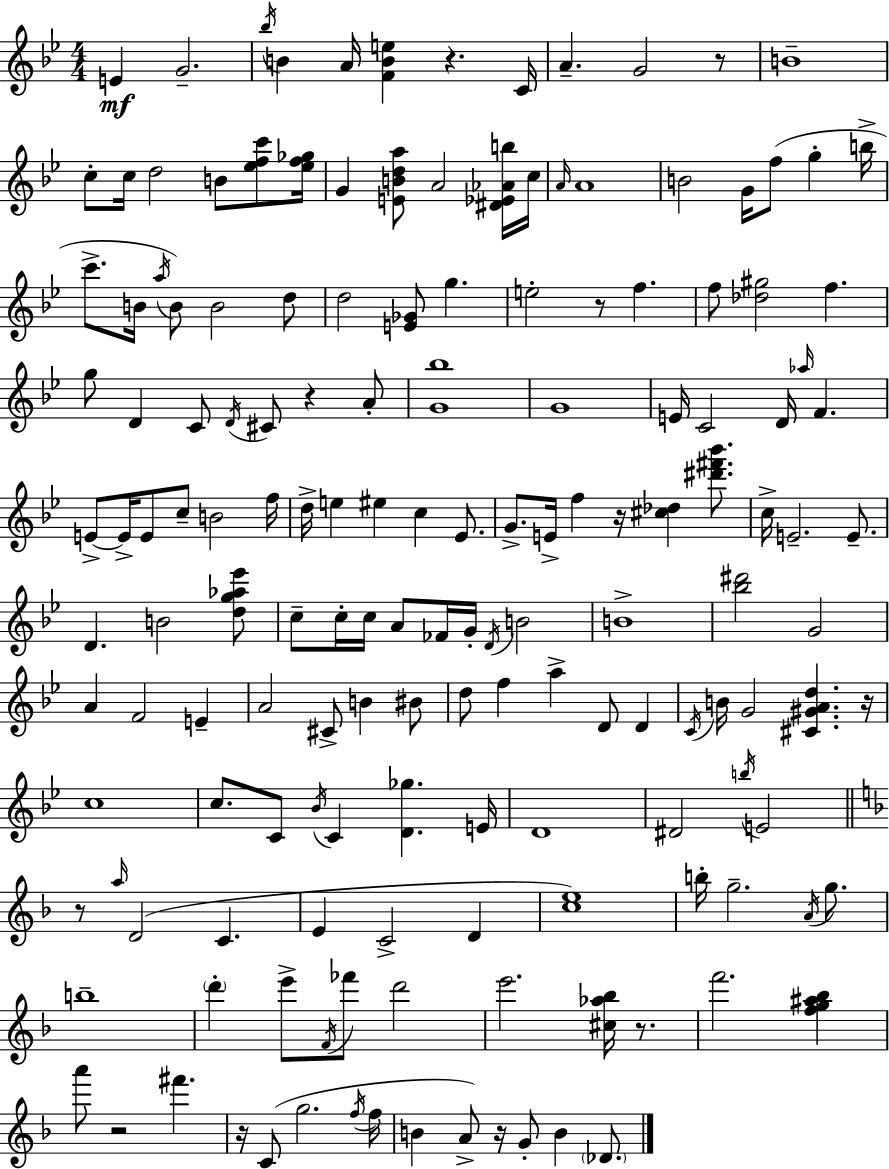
X:1
T:
M:4/4
L:1/8
K:Bb
!mf!=E2 !tenuto!G6 | {/b/2} =B2 A/2 [F=B=e]2 z3 C/2 | !tenuto!A3 G4 z | !tenuto!=B8 |
.c c/2 d4 =B [efc'] [ef_g]/2 | G2 [=E=Bda] A4 [^D_E_A=b]/2 c/2 | {A/2} A8 | =B4 G/2 (f .g2 !accent!=b/2 |
!accent!c'3/2 =B/2 {/a/2} =B) =B4 d | d4 [=E_G] =g3 | .=e4 z f3 | f [_d^g]4 f3 |
g D2 C {/D/2} ^C z2 .A | [Gb]8 | G8 | =E/2 C4 D/2 {_a/2} F3 |
!accent!=E- !accent!=E/2 =E !tenuto!c =B4 f/2 | !accent!d/2 =e2 ^e2 c2 _E3/2 | !accent!G3/2 !accent!=E/2 f2 z/2 [^c_d]2 [^d'^f'b']3/2 | !accent!c/2 !tenuto!=E6 !tenuto!=E3/2 |
D3 =B4 [dg_ae'] | !tenuto!c .c/2 c/2 A _F/2 .G/2 {/D/2} =B4 | !accent!=B8 | [b^d']4 G4 |
A2 F4 !tenuto!=E2 | A4 !accent!^C =B2 ^B | d f2 !accent!a2 D D2 | {/C/2} =B/2 G4 [^C^GAd]3 z/2 |
c8 | c3/2 C {/B/2} C2 [D_g]3 =E/2 | D8 | ^D4 {/=b/2} =E4 ||
K:F
z {a/2} (D4 C3 | E2 !accent!C4 D2 | [ce]8) | .=b/2 !tenuto!g6 {/A/2} g3/2 |
!tenuto!=b8 | .d'2 !accent!e' {/F/2} _f' d'4 | e'6 [^c_ab]/2 z3/2 | f'6 [fg^ab]2 |
a' z4 ^f'3 | z/2 (C g6 {/f/2} f/2 | =B2 !accent!A) z/2 .G =B2 _D3/2 |]